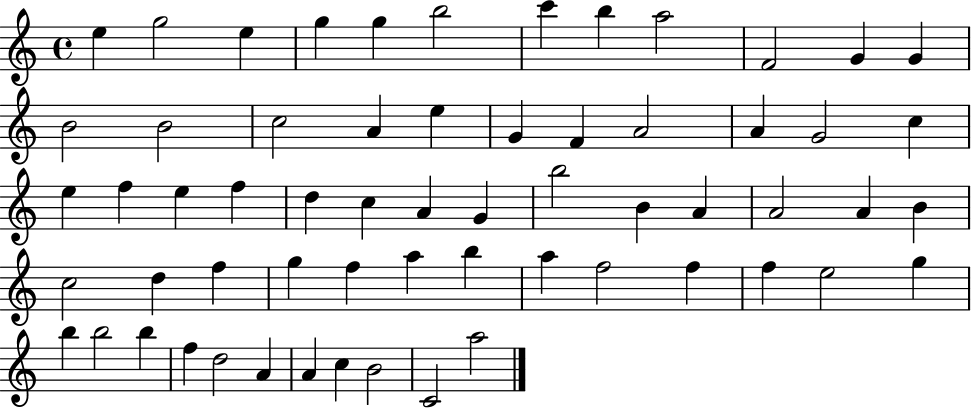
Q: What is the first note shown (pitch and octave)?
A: E5